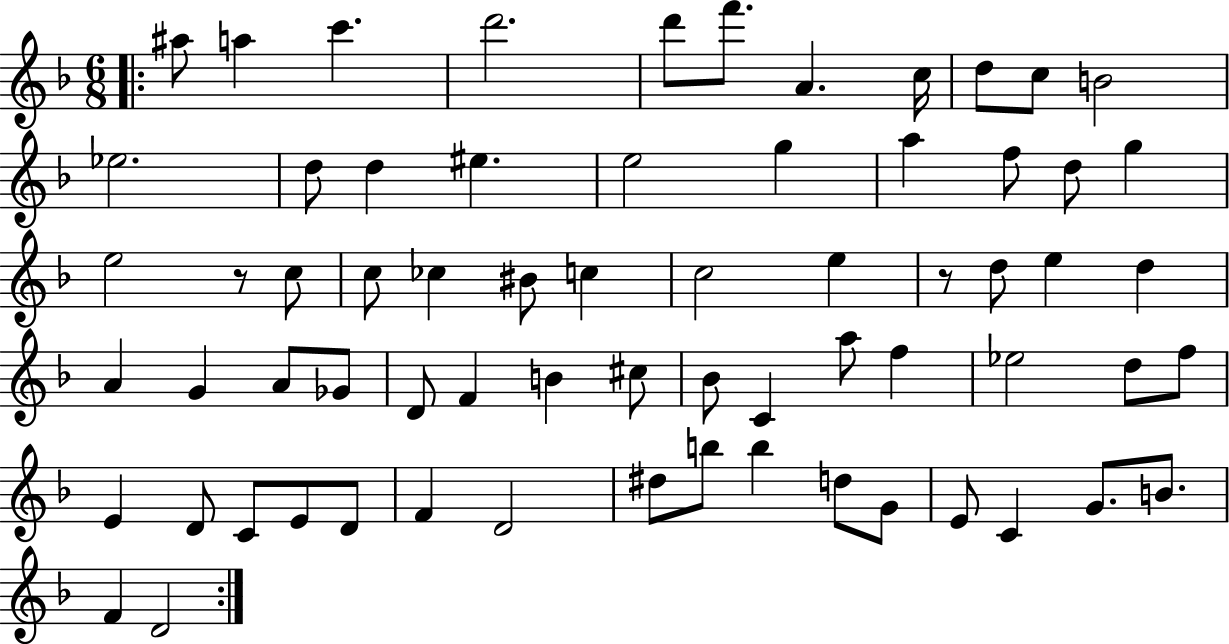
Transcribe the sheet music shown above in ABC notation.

X:1
T:
M:6/8
L:1/8
K:F
|: ^a =a2 c'3 | d'6 | d' f'3/2 A3 c/2 | d c =B4 |
_e6 | d d2 ^e3 | e4 g2 | a2 f d g2 |
e4 z c | c _c2 ^B =c2 | c4 e2 | z d e2 d2 |
A2 G2 A _G | D F2 =B2 ^c | B C2 a f2 | _e4 d f |
E2 D C E D | F2 D4 | ^d =b =b2 =d G | E C2 G3/2 =B3/2 |
F2 D4 :|